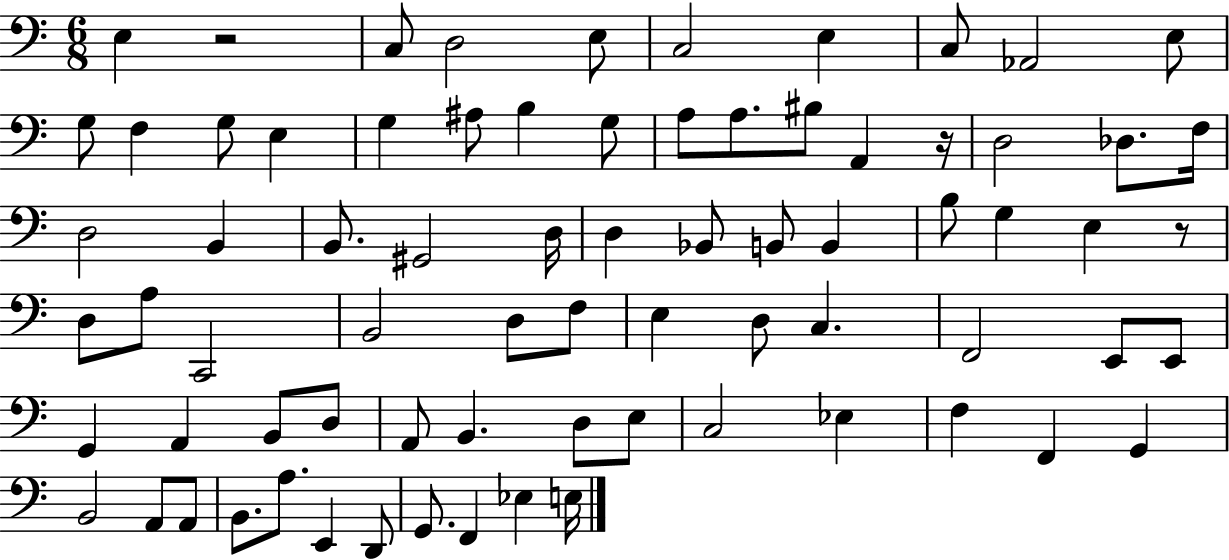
X:1
T:
M:6/8
L:1/8
K:C clef=bass
E,2 z4 | C, D,4 E, | C,4 E,2 | C, _A,,4 E, |
G, F,2 G, E,2 | G,2 ^A, B,2 G, | A, A,3/2 ^B, A,,2 z/2 | D,4 _D,3/2 F,/2 |
D,4 B,,2 | B,,3/2 ^G,,4 D,/2 | D,2 _B,, =B,, =B,,2 | B, G,2 E,2 z |
D, A, C,,4 | B,,4 D, F, | E,2 D, C,3 | F,,4 E,, E,, |
G,,2 A,,2 B,, D, | A,, B,,3 D, E, | C,4 _E,2 | F,2 F,,2 G,,2 |
B,,4 A,, A,, | B,,3/2 A,3/2 E,,2 D,, | G,,3/2 F,,2 _E,2 =E,/2 |]